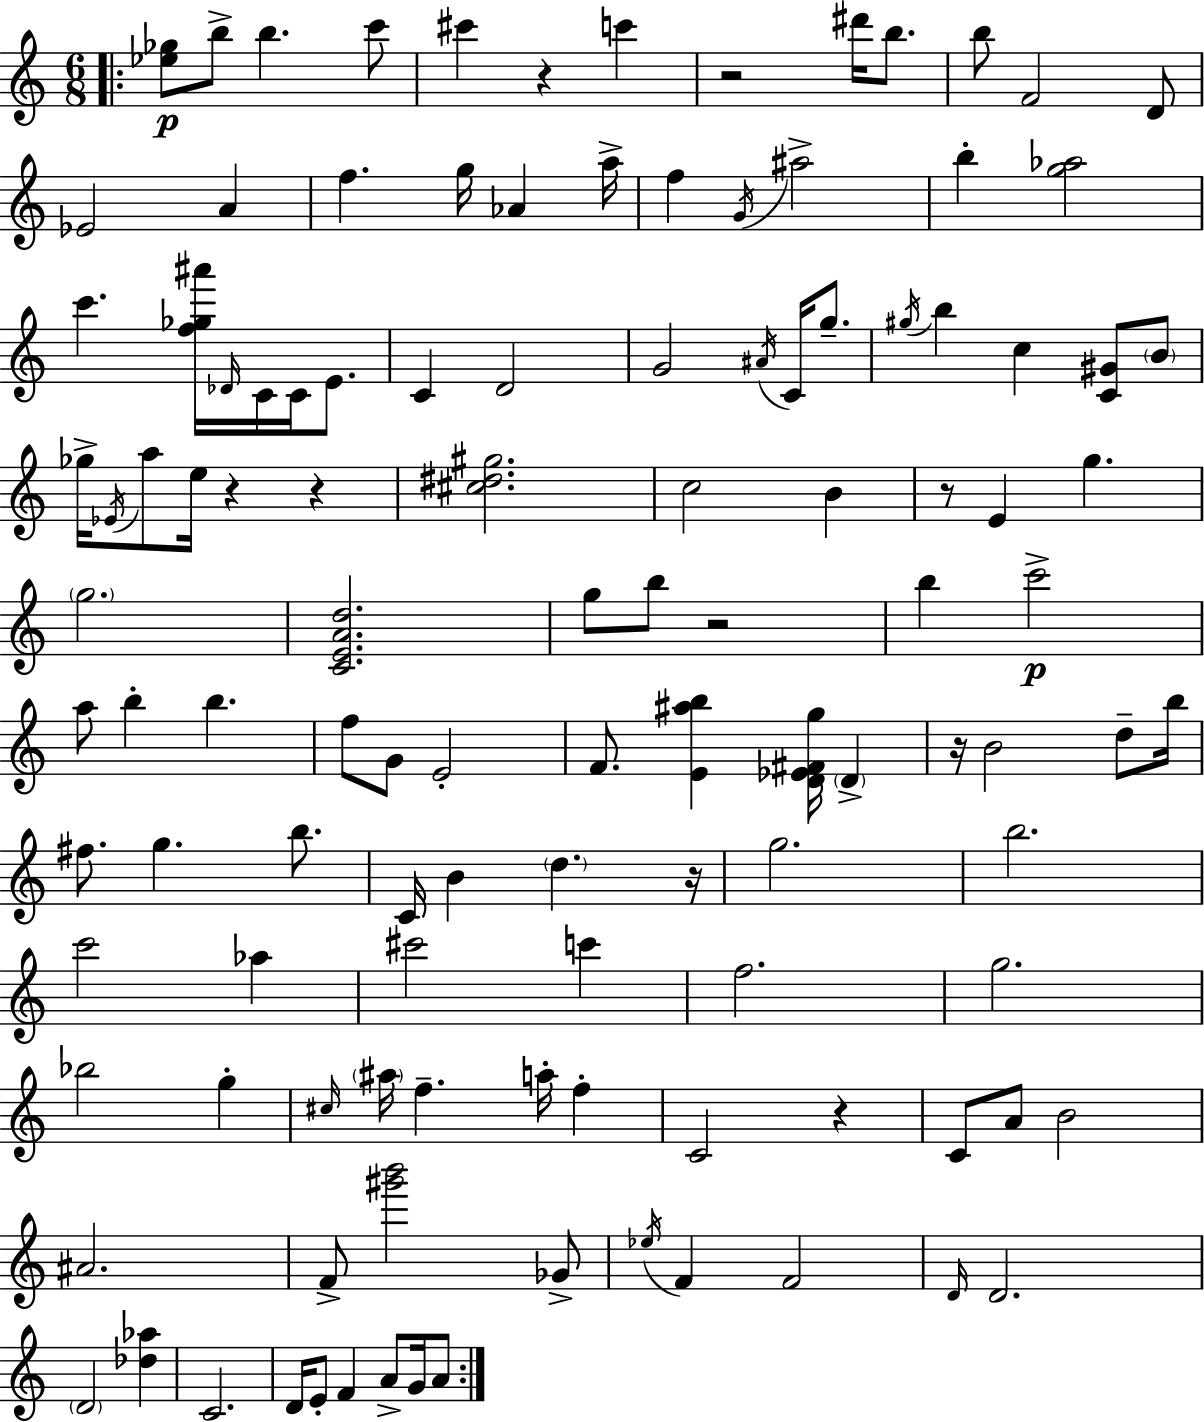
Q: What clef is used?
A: treble